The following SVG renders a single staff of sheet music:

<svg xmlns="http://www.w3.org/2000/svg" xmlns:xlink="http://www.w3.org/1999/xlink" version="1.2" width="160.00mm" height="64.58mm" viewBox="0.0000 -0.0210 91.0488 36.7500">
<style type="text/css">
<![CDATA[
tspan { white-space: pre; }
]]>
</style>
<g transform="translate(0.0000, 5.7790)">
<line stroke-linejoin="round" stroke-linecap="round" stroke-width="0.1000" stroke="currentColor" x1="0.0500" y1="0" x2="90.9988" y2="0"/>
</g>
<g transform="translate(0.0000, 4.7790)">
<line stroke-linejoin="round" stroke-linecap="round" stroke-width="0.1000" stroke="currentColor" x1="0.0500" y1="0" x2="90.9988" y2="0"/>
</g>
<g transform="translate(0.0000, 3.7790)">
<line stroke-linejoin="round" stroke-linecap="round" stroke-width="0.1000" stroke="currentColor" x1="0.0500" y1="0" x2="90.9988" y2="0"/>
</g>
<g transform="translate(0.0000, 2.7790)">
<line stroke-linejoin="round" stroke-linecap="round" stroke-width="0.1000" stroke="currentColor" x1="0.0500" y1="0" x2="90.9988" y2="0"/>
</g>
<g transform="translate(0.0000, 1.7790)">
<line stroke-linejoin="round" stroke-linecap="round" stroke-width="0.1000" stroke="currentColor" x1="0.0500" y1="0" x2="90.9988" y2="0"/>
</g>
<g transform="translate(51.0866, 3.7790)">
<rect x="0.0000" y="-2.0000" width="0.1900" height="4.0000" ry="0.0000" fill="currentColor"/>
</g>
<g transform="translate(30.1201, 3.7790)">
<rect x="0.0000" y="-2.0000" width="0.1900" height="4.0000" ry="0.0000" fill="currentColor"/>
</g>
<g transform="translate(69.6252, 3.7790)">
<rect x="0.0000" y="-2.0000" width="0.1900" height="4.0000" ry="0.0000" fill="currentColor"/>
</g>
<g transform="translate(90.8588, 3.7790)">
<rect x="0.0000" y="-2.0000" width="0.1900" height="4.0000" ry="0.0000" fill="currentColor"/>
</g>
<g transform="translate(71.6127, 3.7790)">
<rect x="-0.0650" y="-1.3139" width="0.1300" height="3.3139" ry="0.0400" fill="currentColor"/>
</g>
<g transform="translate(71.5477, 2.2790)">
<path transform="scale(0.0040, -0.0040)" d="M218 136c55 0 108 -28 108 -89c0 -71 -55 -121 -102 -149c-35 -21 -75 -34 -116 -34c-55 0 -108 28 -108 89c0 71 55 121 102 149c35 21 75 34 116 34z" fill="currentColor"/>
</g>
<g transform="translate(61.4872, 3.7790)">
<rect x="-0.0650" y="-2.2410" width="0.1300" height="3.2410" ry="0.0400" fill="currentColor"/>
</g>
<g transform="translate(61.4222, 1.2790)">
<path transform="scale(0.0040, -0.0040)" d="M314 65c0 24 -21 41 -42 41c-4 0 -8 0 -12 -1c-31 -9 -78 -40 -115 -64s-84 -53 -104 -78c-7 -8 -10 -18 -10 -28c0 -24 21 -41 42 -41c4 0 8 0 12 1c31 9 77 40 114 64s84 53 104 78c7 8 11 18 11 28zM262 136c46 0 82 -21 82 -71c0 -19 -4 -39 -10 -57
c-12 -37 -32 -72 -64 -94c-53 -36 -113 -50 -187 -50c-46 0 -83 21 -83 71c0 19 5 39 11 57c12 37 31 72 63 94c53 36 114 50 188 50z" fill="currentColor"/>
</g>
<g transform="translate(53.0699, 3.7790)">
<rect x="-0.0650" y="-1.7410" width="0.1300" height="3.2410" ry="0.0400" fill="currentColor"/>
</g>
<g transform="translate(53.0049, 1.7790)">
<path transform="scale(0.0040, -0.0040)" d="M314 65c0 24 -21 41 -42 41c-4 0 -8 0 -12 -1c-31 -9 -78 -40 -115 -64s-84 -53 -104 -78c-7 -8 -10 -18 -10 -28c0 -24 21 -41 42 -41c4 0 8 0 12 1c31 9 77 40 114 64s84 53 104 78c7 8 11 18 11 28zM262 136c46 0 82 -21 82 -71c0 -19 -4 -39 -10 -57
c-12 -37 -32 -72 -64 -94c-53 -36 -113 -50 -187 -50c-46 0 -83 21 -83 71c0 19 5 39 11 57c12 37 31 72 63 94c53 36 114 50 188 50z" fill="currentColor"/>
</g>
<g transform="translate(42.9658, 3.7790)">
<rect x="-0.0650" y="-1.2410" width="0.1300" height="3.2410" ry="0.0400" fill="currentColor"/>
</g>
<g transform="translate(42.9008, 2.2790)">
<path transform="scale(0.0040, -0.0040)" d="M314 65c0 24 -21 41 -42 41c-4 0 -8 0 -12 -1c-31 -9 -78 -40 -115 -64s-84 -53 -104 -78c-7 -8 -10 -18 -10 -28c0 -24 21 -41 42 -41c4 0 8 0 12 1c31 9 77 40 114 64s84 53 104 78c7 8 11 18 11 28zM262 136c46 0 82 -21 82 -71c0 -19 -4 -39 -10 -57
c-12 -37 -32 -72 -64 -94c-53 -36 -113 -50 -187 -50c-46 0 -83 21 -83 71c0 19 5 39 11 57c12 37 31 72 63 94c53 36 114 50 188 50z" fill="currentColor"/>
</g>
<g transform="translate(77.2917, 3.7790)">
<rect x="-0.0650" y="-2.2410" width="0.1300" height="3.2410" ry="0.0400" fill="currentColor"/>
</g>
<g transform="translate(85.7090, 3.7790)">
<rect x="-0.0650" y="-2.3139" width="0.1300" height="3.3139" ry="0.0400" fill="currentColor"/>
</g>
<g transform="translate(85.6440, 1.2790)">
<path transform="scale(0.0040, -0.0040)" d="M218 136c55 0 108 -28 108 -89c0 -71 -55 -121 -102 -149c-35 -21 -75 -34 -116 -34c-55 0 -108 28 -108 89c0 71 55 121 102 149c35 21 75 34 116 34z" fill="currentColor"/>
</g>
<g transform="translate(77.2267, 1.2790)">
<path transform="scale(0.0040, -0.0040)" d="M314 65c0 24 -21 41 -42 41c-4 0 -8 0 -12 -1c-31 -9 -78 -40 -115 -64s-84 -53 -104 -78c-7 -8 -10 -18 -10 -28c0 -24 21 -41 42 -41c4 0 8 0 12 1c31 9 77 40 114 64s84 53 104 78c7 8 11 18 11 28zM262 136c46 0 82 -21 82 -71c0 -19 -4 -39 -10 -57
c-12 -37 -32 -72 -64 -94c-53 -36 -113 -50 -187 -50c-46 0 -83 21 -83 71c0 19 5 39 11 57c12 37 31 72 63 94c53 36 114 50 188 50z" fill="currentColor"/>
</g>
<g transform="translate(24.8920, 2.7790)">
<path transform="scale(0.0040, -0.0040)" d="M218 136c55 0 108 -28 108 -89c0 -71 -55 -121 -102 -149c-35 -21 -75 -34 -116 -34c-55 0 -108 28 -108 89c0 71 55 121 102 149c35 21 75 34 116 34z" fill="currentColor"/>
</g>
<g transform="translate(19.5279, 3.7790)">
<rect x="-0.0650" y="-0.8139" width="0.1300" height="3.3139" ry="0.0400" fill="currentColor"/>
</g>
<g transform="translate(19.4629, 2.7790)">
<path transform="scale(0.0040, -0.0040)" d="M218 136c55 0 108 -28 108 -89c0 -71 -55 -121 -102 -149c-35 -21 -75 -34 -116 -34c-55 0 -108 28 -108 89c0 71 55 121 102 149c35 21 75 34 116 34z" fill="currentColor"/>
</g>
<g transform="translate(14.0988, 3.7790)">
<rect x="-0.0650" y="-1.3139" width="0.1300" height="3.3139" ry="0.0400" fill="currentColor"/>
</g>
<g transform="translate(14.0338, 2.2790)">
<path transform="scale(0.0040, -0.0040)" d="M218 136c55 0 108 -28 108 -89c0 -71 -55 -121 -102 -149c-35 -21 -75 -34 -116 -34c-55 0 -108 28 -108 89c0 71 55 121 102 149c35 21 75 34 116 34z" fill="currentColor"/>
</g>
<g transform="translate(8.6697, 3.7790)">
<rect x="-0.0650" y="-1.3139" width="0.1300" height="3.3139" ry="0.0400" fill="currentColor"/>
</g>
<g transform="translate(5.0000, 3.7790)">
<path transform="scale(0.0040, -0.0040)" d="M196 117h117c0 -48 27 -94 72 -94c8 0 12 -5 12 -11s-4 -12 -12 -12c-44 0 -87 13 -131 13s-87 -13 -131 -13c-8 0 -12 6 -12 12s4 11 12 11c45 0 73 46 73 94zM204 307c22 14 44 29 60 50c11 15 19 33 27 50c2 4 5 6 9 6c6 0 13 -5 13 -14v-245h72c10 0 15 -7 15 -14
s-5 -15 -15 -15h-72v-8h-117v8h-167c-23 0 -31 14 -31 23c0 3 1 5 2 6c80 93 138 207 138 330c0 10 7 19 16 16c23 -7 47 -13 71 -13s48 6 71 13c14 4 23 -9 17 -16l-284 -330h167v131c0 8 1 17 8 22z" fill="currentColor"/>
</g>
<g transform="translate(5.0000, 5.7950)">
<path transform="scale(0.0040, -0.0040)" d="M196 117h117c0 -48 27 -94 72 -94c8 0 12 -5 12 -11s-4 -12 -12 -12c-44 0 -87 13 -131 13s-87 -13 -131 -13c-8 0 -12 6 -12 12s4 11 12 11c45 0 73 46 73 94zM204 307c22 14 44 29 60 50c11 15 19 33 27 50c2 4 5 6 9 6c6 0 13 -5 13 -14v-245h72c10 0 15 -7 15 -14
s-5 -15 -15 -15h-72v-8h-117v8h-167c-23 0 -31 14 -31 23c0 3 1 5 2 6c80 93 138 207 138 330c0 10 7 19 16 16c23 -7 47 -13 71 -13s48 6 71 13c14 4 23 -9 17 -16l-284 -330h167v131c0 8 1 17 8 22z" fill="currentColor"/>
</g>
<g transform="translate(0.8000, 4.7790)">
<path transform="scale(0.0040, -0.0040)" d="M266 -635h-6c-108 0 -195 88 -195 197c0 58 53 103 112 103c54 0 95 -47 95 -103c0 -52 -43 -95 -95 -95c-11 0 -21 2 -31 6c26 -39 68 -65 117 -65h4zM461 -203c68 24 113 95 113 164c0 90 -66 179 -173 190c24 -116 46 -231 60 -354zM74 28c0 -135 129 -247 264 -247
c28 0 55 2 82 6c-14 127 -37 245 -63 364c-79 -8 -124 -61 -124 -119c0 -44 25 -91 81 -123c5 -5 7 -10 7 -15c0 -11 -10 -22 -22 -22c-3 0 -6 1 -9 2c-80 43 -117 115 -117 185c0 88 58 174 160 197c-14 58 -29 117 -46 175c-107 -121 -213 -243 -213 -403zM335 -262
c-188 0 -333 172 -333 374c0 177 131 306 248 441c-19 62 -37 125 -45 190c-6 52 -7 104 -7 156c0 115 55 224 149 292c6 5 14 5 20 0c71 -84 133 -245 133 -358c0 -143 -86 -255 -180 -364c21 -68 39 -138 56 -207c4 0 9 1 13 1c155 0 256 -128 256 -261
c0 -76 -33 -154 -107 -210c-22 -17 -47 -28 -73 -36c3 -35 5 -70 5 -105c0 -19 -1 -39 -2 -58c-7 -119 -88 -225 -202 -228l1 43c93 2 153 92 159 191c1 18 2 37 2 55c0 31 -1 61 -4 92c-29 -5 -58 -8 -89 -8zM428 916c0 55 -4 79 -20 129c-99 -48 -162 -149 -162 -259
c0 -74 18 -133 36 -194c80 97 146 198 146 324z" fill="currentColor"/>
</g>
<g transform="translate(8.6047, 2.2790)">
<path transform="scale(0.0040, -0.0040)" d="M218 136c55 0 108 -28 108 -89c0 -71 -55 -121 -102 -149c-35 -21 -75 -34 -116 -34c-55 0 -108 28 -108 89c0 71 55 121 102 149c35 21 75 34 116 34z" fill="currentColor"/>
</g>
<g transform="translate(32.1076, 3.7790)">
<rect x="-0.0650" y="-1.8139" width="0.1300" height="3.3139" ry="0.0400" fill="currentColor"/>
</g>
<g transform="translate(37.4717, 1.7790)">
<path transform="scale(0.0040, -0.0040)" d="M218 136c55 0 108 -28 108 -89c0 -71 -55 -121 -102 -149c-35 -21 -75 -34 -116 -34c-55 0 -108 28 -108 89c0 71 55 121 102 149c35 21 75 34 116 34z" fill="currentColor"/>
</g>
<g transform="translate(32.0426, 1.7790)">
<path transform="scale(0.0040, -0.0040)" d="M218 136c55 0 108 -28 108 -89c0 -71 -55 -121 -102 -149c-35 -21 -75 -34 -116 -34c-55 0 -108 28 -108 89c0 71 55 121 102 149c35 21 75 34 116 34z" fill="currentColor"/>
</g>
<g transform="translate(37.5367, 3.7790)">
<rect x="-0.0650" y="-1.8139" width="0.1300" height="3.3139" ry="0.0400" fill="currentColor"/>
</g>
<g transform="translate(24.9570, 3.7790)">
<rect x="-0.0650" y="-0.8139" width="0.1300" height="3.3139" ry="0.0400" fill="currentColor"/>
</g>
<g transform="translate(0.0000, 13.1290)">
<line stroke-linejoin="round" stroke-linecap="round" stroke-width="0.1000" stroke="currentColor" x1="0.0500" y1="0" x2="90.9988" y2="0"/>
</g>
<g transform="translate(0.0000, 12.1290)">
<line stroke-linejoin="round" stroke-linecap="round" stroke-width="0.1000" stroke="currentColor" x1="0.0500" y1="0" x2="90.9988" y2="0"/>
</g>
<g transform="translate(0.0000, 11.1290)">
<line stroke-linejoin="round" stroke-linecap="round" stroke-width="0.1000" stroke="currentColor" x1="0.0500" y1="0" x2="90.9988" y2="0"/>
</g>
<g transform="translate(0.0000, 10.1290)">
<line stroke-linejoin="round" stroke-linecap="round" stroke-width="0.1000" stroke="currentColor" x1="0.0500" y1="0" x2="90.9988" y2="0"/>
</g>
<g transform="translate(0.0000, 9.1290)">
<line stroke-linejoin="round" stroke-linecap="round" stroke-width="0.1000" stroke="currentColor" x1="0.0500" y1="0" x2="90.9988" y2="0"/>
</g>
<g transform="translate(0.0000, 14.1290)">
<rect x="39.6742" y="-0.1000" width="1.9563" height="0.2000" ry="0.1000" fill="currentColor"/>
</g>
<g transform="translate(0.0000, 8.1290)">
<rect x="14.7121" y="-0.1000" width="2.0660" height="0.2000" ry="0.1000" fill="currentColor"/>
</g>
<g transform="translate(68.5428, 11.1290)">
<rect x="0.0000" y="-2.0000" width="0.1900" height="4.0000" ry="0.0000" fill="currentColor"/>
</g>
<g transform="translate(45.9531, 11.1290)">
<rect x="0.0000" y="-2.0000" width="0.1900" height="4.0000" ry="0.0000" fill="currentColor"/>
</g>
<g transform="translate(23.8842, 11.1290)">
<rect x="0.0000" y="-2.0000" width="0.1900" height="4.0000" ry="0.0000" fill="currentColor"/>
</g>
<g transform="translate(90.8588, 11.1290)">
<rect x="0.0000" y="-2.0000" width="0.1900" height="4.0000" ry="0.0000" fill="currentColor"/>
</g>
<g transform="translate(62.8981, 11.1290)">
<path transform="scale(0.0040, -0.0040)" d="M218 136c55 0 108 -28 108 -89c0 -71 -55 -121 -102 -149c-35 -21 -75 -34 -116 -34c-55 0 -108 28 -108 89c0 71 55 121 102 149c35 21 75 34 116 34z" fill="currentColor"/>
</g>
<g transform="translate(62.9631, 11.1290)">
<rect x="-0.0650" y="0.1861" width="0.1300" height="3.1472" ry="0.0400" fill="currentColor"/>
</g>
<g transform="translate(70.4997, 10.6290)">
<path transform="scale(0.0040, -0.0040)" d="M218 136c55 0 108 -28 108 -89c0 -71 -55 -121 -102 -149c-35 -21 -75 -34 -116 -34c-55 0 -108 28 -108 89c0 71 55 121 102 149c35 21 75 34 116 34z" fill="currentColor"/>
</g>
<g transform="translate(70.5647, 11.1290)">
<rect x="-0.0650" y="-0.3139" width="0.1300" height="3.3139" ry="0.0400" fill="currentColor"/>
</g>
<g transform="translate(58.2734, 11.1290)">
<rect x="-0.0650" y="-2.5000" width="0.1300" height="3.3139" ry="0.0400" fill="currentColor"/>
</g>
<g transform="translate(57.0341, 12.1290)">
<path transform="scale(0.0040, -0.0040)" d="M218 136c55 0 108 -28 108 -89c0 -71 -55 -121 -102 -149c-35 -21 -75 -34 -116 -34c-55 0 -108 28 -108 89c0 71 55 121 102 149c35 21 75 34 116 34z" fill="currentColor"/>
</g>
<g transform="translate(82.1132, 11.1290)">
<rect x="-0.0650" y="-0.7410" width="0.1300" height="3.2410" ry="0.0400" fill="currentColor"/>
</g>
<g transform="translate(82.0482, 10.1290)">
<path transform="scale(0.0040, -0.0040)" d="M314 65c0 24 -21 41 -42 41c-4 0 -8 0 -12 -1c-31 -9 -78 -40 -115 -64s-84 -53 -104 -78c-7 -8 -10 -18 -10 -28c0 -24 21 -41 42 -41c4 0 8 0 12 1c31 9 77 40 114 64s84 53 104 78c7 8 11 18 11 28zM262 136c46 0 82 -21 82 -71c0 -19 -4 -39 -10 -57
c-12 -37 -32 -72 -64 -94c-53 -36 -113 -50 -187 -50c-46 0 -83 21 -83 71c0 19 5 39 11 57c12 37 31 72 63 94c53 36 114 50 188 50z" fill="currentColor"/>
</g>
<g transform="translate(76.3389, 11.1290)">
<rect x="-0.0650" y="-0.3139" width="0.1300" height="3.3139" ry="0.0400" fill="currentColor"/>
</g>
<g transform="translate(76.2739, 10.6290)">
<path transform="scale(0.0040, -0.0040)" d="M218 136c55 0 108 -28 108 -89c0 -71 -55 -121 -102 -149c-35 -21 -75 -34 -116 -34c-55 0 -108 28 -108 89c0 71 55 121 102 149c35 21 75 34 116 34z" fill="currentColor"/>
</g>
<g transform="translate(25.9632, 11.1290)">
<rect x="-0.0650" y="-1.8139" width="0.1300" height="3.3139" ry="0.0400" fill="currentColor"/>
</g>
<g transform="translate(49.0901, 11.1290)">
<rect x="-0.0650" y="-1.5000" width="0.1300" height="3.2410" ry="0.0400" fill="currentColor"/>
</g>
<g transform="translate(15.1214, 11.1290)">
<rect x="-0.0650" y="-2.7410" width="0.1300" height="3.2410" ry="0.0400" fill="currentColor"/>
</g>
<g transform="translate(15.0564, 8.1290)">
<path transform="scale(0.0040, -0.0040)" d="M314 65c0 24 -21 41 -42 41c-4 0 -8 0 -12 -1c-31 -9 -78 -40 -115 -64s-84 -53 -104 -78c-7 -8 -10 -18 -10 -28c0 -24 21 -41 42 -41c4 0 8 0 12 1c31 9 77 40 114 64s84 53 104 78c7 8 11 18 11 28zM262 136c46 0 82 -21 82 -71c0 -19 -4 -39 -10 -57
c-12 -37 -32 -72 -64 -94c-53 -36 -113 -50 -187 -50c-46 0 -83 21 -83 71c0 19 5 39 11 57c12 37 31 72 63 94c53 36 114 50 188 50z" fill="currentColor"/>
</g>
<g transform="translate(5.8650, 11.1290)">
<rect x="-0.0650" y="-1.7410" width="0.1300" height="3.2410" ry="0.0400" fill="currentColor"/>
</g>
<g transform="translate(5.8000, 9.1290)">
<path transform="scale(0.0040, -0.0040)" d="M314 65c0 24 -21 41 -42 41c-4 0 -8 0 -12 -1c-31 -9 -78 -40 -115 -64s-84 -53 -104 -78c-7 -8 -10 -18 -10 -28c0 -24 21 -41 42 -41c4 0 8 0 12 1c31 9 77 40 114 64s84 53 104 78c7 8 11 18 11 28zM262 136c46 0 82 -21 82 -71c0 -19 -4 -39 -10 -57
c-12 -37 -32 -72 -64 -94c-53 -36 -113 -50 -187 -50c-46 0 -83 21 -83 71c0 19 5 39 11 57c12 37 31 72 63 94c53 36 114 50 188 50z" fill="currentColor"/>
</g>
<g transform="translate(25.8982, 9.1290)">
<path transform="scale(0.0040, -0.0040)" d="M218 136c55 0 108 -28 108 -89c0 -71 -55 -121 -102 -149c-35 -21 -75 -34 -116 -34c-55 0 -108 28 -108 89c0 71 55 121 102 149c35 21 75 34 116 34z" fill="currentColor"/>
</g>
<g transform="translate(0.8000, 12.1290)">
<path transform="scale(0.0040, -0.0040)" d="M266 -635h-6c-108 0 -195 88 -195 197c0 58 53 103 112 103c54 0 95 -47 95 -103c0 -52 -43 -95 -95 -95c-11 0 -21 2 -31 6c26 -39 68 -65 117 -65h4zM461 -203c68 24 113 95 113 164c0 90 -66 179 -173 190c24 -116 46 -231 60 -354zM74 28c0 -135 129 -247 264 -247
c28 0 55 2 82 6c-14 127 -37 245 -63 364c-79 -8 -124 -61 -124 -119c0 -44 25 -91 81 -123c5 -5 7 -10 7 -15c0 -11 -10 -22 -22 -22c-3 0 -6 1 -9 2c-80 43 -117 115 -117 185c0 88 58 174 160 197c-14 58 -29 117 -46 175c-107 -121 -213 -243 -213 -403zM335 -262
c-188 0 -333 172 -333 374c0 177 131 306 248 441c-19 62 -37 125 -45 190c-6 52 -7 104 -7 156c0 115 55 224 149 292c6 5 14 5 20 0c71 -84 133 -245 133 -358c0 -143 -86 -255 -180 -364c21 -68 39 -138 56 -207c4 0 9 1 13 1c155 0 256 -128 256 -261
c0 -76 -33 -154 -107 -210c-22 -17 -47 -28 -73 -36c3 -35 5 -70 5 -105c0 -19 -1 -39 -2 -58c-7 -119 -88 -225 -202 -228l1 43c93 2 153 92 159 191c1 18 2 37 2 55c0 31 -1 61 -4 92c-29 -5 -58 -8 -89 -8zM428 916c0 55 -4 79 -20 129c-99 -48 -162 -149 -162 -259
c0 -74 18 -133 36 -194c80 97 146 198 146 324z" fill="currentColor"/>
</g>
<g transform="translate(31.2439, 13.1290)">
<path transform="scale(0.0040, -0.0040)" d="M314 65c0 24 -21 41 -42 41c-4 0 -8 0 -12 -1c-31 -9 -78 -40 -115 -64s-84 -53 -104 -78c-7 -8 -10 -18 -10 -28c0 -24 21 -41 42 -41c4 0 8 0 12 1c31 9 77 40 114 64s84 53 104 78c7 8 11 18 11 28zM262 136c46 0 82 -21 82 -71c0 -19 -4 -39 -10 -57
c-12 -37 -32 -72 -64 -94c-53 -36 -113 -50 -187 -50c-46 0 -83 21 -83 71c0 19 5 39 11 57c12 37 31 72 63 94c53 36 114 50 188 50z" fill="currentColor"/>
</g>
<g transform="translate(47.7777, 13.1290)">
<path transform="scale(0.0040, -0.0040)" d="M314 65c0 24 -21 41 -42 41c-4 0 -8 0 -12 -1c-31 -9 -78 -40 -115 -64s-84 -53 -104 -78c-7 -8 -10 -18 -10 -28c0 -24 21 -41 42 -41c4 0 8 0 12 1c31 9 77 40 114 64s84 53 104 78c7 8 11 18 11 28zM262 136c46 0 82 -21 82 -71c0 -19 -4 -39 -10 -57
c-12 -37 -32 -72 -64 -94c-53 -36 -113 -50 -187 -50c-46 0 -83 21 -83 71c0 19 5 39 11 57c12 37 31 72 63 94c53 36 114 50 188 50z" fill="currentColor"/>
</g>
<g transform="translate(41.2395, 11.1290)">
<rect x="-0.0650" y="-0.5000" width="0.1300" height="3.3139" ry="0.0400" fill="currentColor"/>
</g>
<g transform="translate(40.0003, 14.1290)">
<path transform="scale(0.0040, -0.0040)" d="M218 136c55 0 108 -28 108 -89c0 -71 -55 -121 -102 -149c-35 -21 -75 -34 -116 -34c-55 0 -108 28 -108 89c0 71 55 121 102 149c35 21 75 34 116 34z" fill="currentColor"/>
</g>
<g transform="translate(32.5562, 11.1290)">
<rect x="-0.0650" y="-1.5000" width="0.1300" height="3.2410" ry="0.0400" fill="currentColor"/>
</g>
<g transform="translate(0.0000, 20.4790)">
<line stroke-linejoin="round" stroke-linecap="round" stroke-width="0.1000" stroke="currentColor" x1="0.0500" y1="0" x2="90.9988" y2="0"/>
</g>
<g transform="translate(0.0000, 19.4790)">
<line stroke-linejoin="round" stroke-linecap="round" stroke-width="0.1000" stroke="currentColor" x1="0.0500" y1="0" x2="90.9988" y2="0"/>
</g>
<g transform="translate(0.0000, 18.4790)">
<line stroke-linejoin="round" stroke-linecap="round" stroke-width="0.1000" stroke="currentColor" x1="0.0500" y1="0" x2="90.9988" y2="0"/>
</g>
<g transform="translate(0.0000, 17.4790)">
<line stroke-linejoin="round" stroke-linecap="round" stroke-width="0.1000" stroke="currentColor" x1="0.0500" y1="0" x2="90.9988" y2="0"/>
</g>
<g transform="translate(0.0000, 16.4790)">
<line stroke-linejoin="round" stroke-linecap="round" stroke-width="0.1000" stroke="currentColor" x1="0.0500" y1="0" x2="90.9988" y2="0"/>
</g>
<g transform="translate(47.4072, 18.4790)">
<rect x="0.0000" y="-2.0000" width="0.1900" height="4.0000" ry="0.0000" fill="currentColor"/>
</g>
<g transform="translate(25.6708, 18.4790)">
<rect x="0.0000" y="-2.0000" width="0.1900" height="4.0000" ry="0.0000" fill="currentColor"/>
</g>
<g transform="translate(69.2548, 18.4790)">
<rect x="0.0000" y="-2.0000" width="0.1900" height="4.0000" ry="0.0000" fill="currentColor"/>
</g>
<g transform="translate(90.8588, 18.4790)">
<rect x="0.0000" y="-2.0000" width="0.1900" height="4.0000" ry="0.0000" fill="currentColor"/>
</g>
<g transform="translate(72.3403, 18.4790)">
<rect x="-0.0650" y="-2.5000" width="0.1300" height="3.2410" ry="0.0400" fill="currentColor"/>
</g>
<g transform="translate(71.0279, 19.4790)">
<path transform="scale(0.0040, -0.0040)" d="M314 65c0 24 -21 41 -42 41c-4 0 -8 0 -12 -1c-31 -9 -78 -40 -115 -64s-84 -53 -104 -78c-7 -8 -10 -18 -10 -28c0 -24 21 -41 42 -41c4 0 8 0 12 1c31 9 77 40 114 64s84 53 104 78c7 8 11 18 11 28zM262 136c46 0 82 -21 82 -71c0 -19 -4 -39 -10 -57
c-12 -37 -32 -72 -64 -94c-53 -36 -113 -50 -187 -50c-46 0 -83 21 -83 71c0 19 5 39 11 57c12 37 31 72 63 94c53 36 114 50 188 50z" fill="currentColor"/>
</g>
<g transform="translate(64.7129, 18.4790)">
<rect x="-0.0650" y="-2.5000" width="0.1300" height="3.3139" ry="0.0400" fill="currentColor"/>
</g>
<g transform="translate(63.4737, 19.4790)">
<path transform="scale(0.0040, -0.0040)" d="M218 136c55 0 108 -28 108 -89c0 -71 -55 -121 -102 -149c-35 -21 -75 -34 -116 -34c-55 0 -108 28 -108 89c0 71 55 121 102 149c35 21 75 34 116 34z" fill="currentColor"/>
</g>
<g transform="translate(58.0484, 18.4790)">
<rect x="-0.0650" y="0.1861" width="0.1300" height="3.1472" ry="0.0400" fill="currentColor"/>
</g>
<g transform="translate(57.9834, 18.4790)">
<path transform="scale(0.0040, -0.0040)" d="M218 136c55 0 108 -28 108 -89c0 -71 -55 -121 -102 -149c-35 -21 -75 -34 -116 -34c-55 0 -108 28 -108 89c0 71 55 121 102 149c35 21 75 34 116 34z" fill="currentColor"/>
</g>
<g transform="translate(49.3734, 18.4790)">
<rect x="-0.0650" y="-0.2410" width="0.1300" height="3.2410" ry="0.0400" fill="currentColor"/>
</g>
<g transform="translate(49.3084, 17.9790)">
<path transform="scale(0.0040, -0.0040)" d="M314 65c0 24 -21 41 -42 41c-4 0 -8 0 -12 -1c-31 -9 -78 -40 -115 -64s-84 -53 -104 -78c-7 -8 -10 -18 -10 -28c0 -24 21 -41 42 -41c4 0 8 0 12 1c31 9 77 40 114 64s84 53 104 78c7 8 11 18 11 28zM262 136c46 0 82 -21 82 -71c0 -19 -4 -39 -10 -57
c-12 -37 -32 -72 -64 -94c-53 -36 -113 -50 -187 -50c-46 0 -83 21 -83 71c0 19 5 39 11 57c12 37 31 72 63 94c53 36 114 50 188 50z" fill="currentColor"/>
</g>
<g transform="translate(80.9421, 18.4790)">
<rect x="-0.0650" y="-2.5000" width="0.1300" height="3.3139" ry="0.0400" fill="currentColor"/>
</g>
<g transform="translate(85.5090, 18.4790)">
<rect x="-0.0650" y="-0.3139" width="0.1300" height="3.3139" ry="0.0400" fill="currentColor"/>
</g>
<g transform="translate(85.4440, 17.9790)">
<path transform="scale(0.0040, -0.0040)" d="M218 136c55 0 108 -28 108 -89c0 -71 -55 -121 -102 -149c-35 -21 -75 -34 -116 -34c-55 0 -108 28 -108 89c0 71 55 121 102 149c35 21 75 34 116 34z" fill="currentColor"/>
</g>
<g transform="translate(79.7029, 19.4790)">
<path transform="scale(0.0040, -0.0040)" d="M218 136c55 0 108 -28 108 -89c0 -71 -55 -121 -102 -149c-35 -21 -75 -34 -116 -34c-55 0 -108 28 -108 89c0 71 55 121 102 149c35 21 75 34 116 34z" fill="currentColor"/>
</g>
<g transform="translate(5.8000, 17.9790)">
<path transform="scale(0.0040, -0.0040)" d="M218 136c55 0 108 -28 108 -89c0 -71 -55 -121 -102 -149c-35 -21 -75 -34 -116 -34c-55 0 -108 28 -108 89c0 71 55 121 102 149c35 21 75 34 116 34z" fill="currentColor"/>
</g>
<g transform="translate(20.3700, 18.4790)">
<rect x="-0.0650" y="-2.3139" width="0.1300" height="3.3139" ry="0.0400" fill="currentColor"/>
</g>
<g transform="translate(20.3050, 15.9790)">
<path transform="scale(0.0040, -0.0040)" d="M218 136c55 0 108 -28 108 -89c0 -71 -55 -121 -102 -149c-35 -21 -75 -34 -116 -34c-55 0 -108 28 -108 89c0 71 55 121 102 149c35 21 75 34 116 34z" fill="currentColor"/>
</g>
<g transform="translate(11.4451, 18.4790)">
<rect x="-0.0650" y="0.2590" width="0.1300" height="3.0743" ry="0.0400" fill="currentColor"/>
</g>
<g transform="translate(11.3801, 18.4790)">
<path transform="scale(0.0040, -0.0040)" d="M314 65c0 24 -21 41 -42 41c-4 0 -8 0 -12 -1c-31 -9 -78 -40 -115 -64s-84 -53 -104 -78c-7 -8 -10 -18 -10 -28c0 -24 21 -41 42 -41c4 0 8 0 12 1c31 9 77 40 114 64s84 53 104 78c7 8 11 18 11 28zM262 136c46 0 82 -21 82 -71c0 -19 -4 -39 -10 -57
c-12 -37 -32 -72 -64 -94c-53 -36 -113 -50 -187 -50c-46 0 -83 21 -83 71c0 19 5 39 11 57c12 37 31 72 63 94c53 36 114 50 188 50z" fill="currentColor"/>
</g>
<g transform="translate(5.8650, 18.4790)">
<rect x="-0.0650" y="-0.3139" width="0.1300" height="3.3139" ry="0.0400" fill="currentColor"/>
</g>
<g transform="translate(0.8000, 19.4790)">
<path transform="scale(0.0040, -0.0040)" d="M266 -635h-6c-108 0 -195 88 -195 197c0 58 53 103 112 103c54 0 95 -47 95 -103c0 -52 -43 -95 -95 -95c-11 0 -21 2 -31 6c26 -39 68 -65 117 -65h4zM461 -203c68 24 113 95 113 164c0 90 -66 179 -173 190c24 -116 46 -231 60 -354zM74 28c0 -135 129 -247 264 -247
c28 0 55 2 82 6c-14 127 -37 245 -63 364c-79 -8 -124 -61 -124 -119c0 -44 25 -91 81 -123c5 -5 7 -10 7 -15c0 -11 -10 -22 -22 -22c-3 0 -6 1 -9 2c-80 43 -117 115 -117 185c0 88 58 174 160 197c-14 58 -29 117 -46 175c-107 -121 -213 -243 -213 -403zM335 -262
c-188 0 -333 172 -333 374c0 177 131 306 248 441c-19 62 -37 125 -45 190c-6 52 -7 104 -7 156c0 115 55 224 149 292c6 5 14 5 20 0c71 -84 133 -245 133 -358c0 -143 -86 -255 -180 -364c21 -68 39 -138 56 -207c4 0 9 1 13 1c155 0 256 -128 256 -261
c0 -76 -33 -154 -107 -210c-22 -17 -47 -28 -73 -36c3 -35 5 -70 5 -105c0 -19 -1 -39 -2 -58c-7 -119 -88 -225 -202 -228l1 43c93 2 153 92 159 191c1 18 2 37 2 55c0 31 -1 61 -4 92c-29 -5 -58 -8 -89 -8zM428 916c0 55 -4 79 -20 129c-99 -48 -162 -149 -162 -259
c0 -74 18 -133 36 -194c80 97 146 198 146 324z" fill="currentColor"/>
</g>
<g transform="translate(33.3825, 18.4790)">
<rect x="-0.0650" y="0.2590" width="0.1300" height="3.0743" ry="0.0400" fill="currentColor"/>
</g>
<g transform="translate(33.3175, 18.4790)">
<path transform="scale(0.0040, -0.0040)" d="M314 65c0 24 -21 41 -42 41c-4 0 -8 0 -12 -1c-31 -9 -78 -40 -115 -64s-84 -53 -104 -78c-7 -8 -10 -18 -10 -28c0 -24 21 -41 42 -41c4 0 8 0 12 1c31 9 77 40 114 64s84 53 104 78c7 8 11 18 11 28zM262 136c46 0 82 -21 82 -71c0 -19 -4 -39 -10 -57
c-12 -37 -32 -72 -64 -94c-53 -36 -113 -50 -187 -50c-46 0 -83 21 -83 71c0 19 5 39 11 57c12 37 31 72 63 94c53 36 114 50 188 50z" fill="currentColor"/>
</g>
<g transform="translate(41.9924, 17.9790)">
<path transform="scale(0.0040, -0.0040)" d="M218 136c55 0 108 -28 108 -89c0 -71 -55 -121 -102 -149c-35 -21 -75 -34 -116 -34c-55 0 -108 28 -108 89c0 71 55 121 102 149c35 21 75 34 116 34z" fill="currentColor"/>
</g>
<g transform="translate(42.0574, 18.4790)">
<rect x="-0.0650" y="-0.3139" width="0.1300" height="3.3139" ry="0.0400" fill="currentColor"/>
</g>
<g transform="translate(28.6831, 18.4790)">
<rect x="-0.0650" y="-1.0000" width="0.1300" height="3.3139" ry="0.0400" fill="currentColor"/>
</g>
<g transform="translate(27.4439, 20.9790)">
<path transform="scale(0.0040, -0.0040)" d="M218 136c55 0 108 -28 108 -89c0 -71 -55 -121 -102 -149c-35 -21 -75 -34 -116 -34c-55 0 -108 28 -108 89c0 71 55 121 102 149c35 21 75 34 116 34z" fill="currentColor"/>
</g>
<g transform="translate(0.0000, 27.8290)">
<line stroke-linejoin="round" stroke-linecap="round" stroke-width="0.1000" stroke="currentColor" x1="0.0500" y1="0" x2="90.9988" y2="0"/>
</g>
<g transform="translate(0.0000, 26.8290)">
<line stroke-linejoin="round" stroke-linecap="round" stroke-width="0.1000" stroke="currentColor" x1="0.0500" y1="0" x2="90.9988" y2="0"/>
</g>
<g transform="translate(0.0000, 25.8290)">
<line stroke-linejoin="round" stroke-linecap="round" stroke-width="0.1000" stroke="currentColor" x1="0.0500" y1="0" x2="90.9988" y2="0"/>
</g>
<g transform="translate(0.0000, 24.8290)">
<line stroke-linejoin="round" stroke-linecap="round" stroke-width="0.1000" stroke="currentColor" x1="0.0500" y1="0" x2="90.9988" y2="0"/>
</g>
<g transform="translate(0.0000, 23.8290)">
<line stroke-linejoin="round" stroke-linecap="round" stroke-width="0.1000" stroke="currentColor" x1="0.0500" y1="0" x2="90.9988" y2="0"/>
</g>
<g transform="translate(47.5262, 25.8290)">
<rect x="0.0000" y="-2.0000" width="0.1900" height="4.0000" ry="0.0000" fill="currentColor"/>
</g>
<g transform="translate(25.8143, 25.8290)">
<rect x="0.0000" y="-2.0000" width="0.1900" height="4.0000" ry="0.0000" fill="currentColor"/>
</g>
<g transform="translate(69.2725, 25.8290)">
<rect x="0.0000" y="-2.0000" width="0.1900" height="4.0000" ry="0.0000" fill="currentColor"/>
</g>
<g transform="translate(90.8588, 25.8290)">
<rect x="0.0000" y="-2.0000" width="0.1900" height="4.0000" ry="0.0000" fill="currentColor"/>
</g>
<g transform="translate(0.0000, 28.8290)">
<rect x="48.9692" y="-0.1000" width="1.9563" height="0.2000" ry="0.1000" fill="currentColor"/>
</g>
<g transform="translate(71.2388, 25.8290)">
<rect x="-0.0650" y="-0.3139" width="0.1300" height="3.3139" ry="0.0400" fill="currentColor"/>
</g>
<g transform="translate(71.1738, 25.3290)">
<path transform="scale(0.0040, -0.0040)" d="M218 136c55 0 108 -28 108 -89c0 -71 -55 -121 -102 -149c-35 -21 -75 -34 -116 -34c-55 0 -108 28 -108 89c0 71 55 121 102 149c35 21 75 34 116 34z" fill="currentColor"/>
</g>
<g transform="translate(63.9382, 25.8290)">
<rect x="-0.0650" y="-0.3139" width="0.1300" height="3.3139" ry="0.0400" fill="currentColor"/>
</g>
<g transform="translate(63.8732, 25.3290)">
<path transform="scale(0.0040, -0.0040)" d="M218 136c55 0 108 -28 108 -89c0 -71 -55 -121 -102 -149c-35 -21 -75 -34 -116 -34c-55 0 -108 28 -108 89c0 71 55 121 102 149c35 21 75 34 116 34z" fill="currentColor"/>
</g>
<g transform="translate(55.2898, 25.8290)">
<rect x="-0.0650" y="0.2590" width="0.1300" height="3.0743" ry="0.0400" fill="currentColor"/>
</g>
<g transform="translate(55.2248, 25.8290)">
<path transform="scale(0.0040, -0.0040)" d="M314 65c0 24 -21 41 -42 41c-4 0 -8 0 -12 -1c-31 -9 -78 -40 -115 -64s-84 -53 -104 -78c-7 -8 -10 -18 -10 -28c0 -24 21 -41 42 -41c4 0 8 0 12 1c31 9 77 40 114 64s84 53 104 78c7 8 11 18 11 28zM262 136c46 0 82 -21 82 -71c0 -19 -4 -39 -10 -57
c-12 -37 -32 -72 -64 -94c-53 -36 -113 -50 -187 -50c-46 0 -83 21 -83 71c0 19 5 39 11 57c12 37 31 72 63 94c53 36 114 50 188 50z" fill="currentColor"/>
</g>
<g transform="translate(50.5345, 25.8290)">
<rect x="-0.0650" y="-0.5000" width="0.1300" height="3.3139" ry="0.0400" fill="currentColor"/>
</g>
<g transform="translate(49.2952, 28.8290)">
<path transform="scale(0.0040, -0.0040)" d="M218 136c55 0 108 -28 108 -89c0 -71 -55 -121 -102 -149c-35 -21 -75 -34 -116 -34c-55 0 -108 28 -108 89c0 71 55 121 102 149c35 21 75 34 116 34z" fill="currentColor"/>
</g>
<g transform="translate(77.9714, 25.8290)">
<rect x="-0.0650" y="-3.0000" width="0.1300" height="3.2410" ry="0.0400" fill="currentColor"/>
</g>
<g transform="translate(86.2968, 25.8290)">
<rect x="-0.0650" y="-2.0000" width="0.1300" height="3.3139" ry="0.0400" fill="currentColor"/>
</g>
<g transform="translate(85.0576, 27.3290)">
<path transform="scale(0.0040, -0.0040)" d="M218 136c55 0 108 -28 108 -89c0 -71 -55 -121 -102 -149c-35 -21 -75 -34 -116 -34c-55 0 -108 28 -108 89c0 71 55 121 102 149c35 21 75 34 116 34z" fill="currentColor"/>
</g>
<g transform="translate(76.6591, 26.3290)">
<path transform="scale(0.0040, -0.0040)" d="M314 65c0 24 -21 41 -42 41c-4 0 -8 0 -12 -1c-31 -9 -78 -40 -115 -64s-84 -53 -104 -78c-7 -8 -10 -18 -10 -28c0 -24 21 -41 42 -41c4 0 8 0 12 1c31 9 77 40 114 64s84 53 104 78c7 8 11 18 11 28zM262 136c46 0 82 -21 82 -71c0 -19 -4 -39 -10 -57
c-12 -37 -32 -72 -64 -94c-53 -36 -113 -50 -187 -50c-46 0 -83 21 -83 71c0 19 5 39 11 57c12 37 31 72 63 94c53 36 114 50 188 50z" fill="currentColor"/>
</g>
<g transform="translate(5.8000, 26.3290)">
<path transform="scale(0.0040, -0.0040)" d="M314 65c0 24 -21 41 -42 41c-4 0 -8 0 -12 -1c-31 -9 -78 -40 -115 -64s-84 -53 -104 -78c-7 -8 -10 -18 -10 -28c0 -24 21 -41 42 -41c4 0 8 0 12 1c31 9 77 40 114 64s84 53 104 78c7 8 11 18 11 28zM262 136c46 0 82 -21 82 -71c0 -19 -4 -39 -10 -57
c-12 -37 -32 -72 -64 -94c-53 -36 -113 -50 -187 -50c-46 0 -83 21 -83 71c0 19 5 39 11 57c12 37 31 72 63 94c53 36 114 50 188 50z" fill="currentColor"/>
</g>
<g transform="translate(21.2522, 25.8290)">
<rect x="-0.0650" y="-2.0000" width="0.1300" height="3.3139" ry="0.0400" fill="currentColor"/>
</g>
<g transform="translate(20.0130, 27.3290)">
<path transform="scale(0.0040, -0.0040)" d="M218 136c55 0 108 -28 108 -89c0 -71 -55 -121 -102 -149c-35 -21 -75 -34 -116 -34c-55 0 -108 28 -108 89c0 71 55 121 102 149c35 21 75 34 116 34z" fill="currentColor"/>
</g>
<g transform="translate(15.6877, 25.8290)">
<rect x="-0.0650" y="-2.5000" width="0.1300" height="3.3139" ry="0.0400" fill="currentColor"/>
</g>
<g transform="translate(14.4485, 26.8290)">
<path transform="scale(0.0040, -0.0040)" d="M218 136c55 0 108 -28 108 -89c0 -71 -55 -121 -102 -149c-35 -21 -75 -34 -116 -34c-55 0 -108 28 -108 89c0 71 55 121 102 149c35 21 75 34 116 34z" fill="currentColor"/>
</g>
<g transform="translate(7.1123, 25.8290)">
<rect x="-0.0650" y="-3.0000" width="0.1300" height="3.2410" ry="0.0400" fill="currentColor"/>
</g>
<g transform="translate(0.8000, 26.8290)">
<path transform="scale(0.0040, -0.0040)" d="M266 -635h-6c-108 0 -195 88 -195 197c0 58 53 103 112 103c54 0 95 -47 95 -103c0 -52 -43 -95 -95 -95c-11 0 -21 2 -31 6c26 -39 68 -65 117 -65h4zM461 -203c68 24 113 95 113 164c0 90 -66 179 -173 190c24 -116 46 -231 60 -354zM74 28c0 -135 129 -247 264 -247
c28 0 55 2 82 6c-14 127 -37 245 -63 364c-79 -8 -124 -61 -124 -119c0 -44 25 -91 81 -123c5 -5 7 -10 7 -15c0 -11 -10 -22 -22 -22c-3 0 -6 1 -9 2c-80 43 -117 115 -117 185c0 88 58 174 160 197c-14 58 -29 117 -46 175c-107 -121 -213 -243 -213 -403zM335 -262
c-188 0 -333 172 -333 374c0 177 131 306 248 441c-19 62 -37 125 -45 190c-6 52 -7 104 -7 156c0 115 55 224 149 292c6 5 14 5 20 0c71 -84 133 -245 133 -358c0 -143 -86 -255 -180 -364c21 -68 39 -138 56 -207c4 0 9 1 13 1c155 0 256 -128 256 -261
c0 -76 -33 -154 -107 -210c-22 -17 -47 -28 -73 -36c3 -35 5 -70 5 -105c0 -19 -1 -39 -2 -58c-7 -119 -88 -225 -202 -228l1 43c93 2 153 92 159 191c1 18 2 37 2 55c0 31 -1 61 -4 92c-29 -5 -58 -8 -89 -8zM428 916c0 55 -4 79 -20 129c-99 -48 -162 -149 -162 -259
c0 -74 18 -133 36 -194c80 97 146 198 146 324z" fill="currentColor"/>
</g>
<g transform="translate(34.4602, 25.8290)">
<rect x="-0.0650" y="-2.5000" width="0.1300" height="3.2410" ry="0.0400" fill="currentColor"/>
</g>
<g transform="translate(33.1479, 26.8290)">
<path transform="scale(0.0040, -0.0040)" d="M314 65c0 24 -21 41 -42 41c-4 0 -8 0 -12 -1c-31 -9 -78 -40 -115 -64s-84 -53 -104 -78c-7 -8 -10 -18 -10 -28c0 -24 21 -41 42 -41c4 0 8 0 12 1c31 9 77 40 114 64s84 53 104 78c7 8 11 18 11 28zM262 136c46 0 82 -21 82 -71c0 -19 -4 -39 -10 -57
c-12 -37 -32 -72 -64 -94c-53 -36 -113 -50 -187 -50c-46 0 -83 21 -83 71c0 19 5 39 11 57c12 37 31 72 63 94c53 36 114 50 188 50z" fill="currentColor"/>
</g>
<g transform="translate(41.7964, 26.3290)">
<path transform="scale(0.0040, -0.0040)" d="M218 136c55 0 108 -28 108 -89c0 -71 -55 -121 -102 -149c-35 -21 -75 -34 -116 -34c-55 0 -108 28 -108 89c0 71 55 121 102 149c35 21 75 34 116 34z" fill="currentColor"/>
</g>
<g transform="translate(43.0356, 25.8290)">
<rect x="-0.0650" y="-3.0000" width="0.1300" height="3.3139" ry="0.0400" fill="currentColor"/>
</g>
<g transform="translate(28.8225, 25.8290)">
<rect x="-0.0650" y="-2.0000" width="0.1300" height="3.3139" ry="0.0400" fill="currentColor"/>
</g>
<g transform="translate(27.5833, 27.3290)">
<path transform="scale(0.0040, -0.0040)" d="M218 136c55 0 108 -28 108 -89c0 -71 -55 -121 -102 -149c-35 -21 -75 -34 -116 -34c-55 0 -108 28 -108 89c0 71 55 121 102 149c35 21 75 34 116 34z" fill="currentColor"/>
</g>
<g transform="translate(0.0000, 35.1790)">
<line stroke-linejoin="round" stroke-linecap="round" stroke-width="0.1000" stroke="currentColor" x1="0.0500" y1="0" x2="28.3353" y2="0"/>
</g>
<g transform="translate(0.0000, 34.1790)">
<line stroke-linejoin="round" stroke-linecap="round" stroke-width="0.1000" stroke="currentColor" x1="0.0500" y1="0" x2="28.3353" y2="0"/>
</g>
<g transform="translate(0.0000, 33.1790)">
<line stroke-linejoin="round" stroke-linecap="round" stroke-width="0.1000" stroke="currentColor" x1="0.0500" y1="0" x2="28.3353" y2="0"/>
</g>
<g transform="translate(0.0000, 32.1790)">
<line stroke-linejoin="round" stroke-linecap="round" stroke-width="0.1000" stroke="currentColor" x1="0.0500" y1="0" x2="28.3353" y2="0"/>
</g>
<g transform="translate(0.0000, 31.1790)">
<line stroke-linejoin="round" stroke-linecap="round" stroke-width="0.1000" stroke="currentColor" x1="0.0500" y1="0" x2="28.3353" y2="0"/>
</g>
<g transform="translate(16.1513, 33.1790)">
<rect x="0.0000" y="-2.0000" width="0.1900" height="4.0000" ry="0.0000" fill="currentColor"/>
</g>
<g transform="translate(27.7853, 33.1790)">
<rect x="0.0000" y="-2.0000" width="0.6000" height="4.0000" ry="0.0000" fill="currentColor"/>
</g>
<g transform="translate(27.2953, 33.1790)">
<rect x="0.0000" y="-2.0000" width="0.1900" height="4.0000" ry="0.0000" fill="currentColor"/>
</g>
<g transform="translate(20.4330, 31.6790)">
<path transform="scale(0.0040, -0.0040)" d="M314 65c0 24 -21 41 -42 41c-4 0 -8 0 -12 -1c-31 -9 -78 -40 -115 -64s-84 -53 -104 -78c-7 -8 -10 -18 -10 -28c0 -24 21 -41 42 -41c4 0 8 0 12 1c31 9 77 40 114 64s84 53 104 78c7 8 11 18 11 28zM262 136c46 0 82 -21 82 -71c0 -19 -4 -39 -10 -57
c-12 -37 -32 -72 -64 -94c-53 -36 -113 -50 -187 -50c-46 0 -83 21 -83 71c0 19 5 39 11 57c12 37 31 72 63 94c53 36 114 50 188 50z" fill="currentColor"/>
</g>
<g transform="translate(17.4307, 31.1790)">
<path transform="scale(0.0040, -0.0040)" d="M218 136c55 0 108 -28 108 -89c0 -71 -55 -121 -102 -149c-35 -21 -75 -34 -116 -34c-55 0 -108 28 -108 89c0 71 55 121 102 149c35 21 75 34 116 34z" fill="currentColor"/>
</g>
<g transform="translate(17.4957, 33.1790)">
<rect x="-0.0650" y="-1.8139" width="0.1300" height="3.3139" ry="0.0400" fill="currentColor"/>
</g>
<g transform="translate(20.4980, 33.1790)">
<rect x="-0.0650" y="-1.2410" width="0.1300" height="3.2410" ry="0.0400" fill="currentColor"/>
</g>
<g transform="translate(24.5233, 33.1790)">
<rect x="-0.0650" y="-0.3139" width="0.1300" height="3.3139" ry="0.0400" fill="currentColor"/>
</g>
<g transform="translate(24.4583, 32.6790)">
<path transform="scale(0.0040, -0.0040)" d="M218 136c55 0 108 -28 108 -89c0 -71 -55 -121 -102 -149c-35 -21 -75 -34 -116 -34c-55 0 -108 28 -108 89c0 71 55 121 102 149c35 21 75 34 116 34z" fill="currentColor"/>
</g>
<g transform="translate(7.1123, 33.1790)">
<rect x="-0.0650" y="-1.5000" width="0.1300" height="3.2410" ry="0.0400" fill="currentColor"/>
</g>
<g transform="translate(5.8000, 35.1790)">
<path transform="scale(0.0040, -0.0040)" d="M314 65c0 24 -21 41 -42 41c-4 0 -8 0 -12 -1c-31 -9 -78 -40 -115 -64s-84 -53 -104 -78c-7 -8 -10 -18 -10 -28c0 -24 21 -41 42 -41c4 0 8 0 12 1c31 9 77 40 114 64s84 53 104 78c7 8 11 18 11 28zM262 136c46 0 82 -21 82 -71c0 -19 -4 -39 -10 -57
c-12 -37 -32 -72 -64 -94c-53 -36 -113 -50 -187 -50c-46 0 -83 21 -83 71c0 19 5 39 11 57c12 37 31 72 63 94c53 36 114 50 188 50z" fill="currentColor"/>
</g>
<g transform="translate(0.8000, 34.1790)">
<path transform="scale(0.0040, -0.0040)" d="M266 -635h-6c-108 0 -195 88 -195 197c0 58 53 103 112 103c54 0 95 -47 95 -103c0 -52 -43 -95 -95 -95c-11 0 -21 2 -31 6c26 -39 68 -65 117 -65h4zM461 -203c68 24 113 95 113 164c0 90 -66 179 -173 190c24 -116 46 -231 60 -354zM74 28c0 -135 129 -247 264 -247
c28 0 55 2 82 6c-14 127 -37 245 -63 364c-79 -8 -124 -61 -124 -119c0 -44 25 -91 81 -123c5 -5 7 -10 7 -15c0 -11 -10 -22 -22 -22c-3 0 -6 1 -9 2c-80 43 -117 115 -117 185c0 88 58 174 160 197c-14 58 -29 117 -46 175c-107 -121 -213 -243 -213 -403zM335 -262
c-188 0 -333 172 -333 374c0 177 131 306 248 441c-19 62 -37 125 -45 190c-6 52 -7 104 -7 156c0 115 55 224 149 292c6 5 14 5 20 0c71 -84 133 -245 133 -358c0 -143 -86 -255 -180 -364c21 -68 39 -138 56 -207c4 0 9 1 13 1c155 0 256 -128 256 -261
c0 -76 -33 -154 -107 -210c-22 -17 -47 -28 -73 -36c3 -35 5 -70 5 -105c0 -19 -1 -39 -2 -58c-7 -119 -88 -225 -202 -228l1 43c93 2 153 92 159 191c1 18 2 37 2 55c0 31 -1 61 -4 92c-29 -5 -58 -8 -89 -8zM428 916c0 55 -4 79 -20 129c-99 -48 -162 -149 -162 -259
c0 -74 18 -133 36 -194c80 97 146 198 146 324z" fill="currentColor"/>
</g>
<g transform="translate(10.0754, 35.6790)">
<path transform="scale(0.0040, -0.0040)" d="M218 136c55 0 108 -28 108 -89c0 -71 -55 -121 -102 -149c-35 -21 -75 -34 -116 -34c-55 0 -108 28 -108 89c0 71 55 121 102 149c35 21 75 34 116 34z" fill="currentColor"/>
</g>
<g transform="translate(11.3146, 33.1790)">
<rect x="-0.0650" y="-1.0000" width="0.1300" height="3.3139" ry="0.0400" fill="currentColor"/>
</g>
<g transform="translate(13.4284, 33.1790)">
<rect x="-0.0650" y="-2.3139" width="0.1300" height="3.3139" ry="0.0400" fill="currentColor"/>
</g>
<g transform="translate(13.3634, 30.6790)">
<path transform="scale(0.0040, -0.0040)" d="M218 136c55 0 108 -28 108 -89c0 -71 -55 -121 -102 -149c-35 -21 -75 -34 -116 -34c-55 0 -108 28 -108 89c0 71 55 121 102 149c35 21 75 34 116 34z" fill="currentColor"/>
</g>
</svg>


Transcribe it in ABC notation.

X:1
T:
M:4/4
L:1/8
K:C
e2 e2 d2 d2 | f2 f2 e4 | f4 g4 | e2 g4 g2 |
f4 a4 | f2 E4 C2 | E4 G2 B2 | c2 c2 d4 |
c2 B4 g2 | D2 B4 c2 | c4 B2 G2 | G4 G2 c2 |
A4 G2 F2 | F2 G4 A2 | C2 B4 c2 | c2 A4 F2 |
E4 D2 g2 | f2 e4 c2 |]